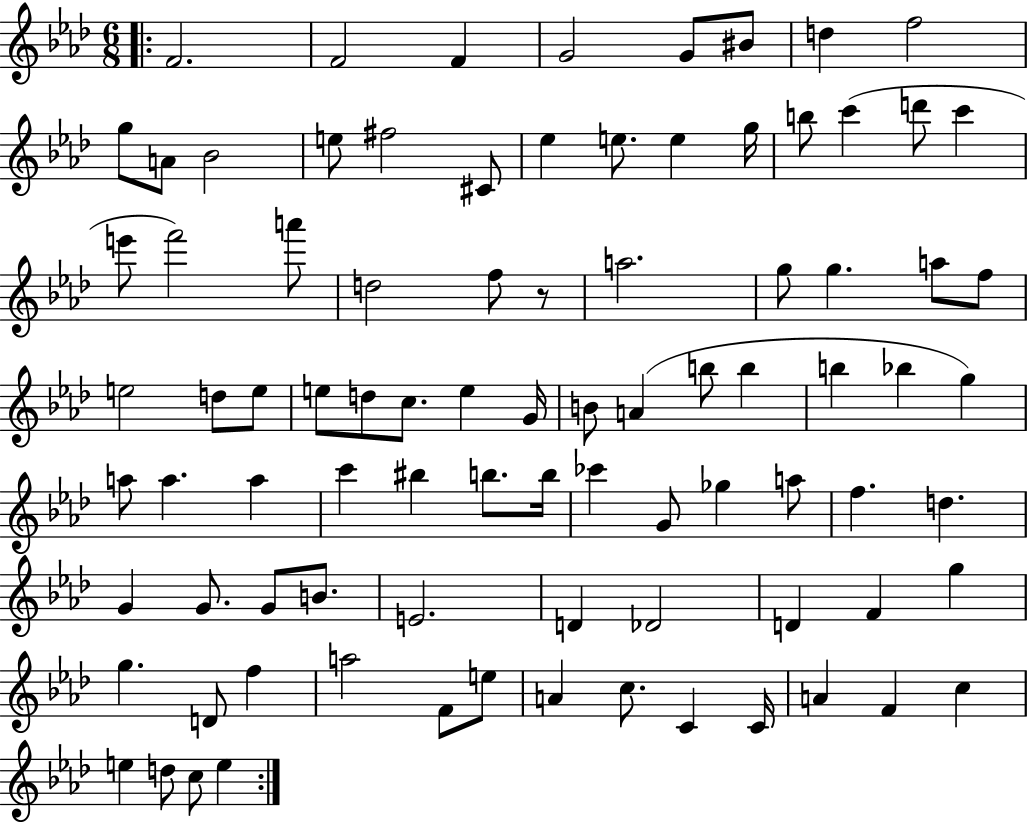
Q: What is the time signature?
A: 6/8